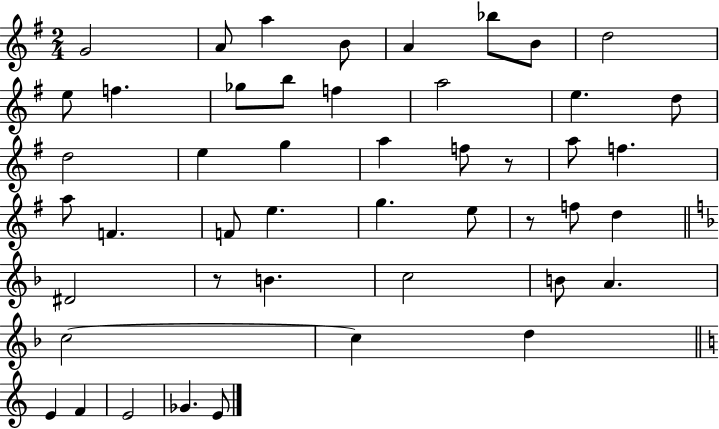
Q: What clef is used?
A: treble